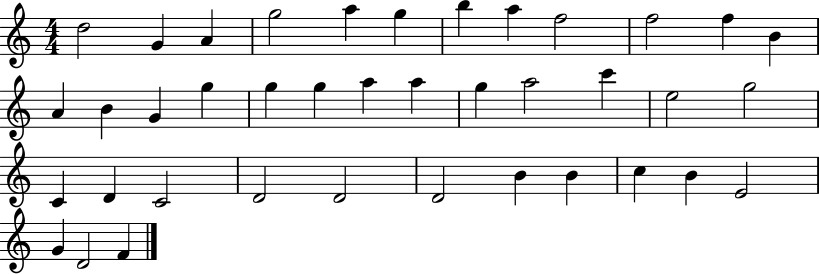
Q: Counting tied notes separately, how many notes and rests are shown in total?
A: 39